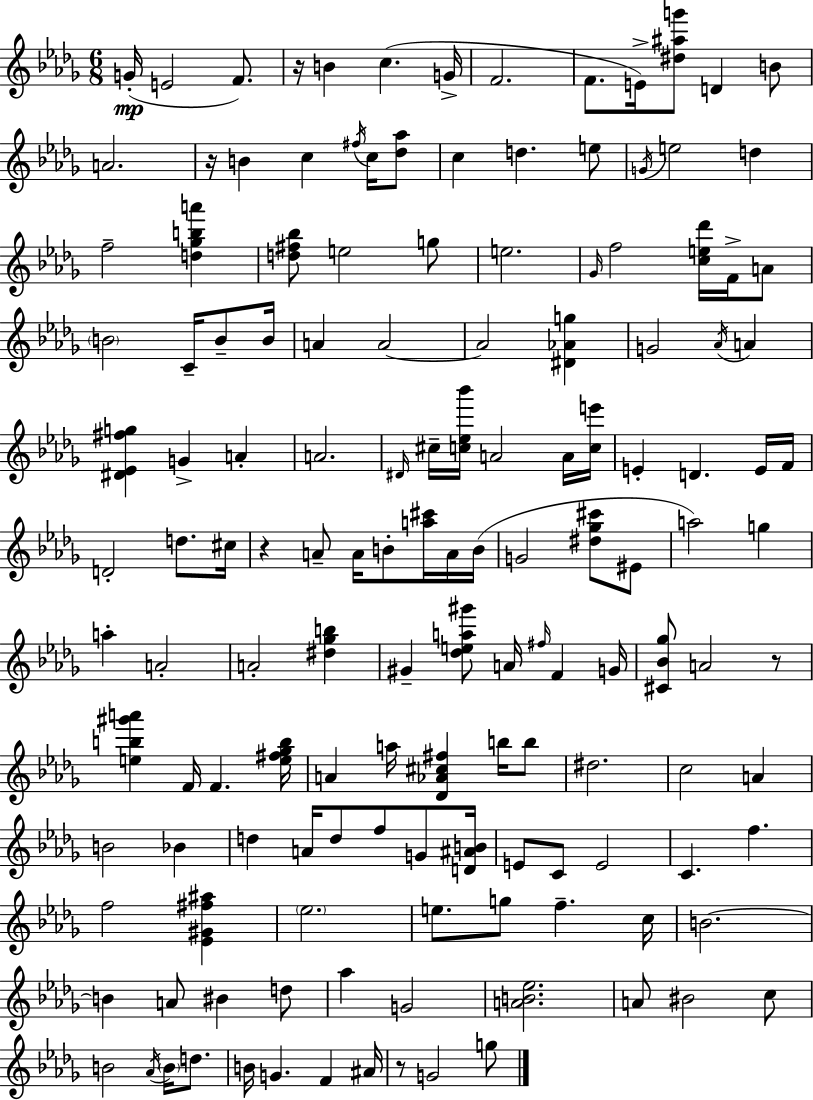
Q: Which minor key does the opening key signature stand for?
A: Bb minor